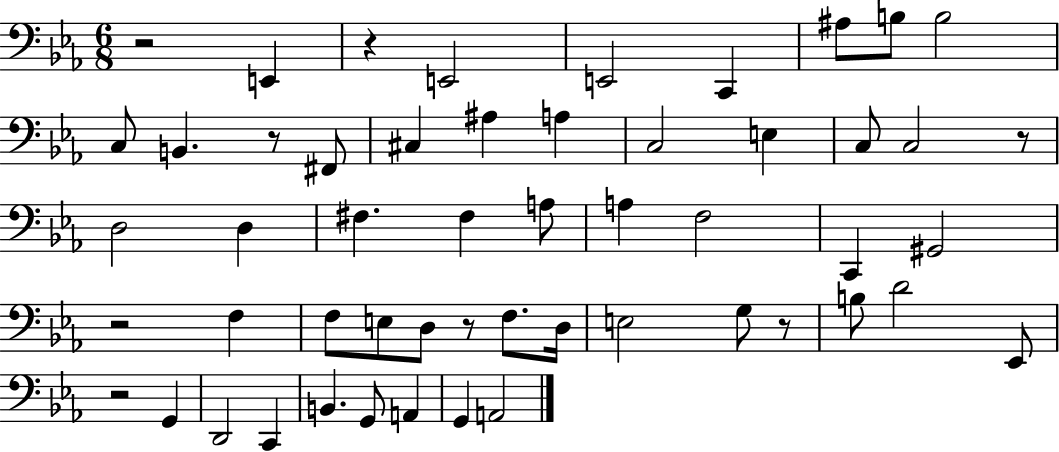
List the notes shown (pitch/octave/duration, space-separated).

R/h E2/q R/q E2/h E2/h C2/q A#3/e B3/e B3/h C3/e B2/q. R/e F#2/e C#3/q A#3/q A3/q C3/h E3/q C3/e C3/h R/e D3/h D3/q F#3/q. F#3/q A3/e A3/q F3/h C2/q G#2/h R/h F3/q F3/e E3/e D3/e R/e F3/e. D3/s E3/h G3/e R/e B3/e D4/h Eb2/e R/h G2/q D2/h C2/q B2/q. G2/e A2/q G2/q A2/h